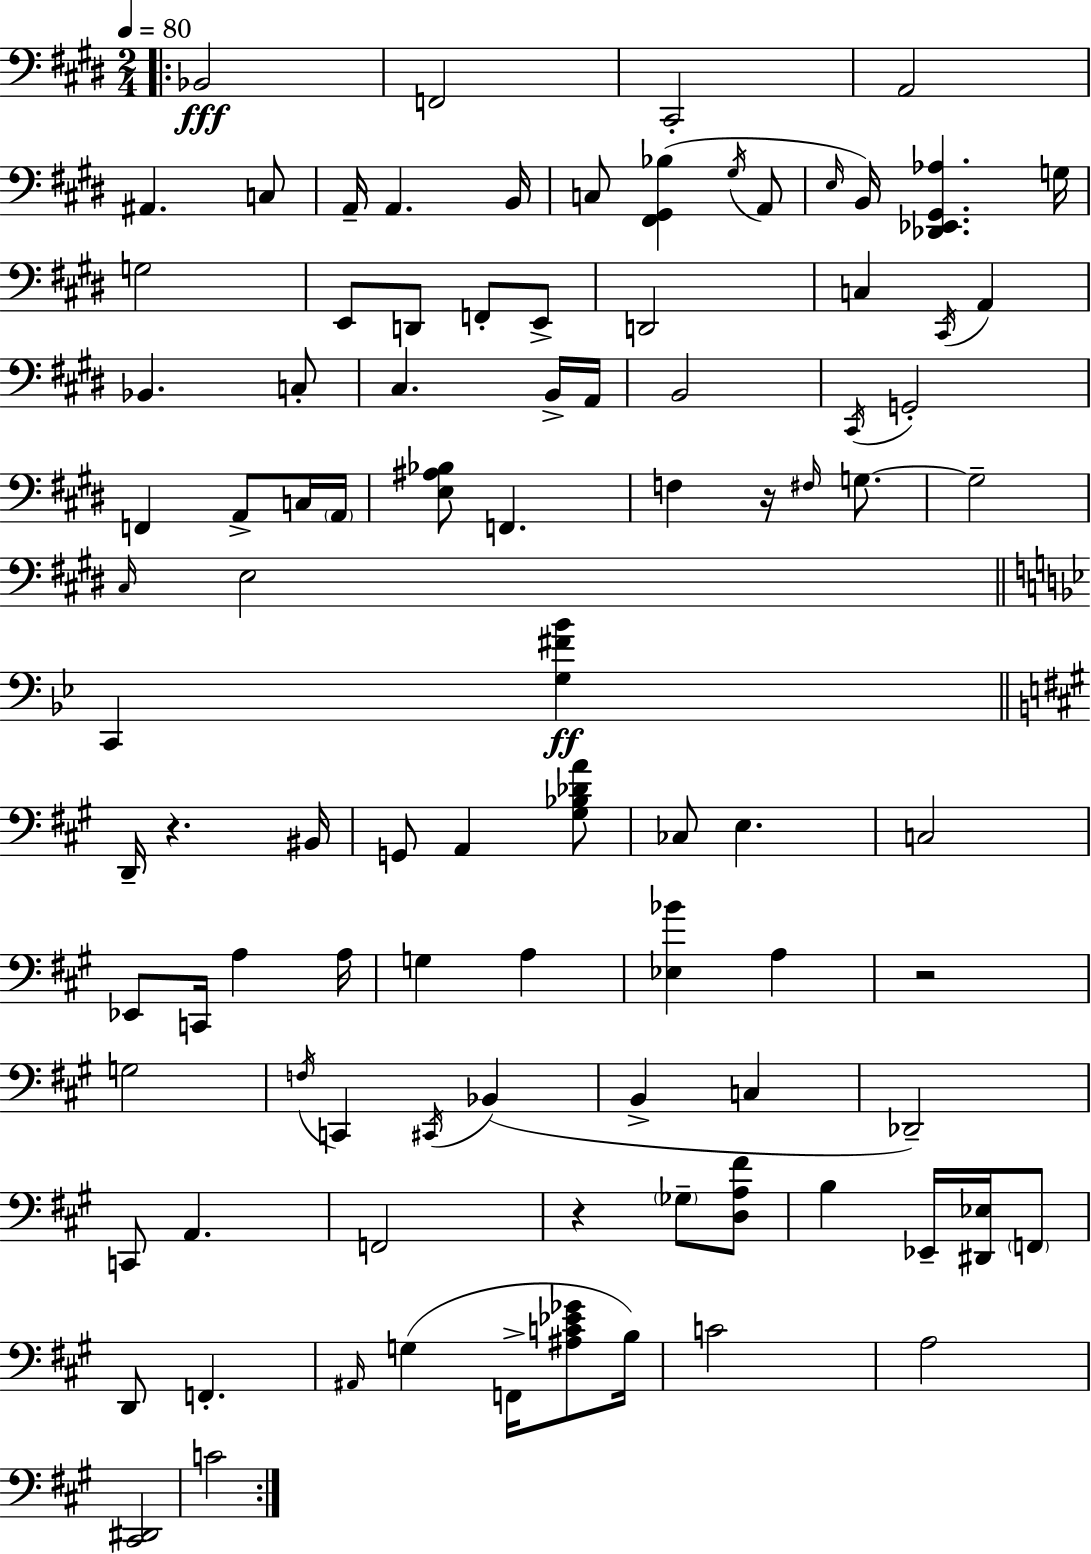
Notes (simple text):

Bb2/h F2/h C#2/h A2/h A#2/q. C3/e A2/s A2/q. B2/s C3/e [F#2,G#2,Bb3]/q {G#3/s} A2/e {E3/s} B2/s [Db2,Eb2,G#2,Ab3]/q. G3/s G3/h E2/e D2/e F2/e E2/e D2/h C3/q {C#2/s} A2/q Bb2/q. C3/e C#3/q. B2/s A2/s B2/h {C#2/s} G2/h F2/q A2/e C3/s A2/s [E3,A#3,Bb3]/e F2/q. F3/q R/s {F#3/s} G3/e. G3/h {C#3/s} E3/h C2/q [G3,F#4,Bb4]/q D2/s R/q. B#2/s G2/e A2/q [G#3,Bb3,Db4,A4]/e Cb3/e E3/q. C3/h Eb2/e C2/s A3/q A3/s G3/q A3/q [Eb3,Bb4]/q A3/q R/h G3/h {F3/s} C2/q {C#2/s} Bb2/q B2/q C3/q Db2/h C2/e A2/q. F2/h R/q Gb3/e [D3,A3,F#4]/e B3/q Eb2/s [D#2,Eb3]/s F2/e D2/e F2/q. {A#2/s} G3/q F2/s [A#3,C4,Eb4,Gb4]/e B3/s C4/h A3/h [C#2,D#2]/h C4/h